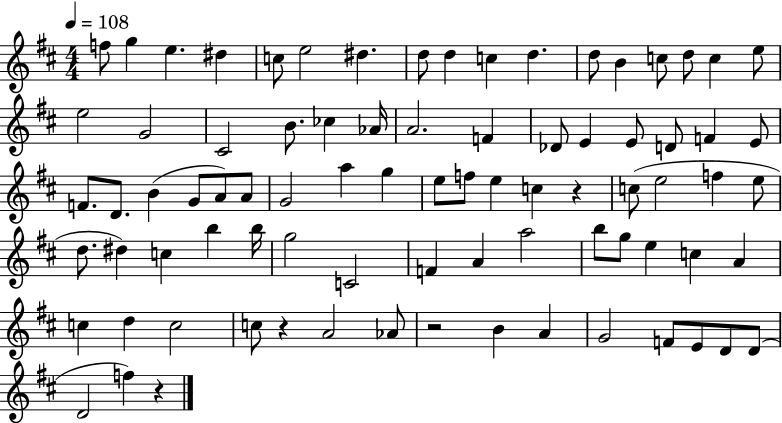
F5/e G5/q E5/q. D#5/q C5/e E5/h D#5/q. D5/e D5/q C5/q D5/q. D5/e B4/q C5/e D5/e C5/q E5/e E5/h G4/h C#4/h B4/e. Cb5/q Ab4/s A4/h. F4/q Db4/e E4/q E4/e D4/e F4/q E4/e F4/e. D4/e. B4/q G4/e A4/e A4/e G4/h A5/q G5/q E5/e F5/e E5/q C5/q R/q C5/e E5/h F5/q E5/e D5/e. D#5/q C5/q B5/q B5/s G5/h C4/h F4/q A4/q A5/h B5/e G5/e E5/q C5/q A4/q C5/q D5/q C5/h C5/e R/q A4/h Ab4/e R/h B4/q A4/q G4/h F4/e E4/e D4/e D4/e D4/h F5/q R/q